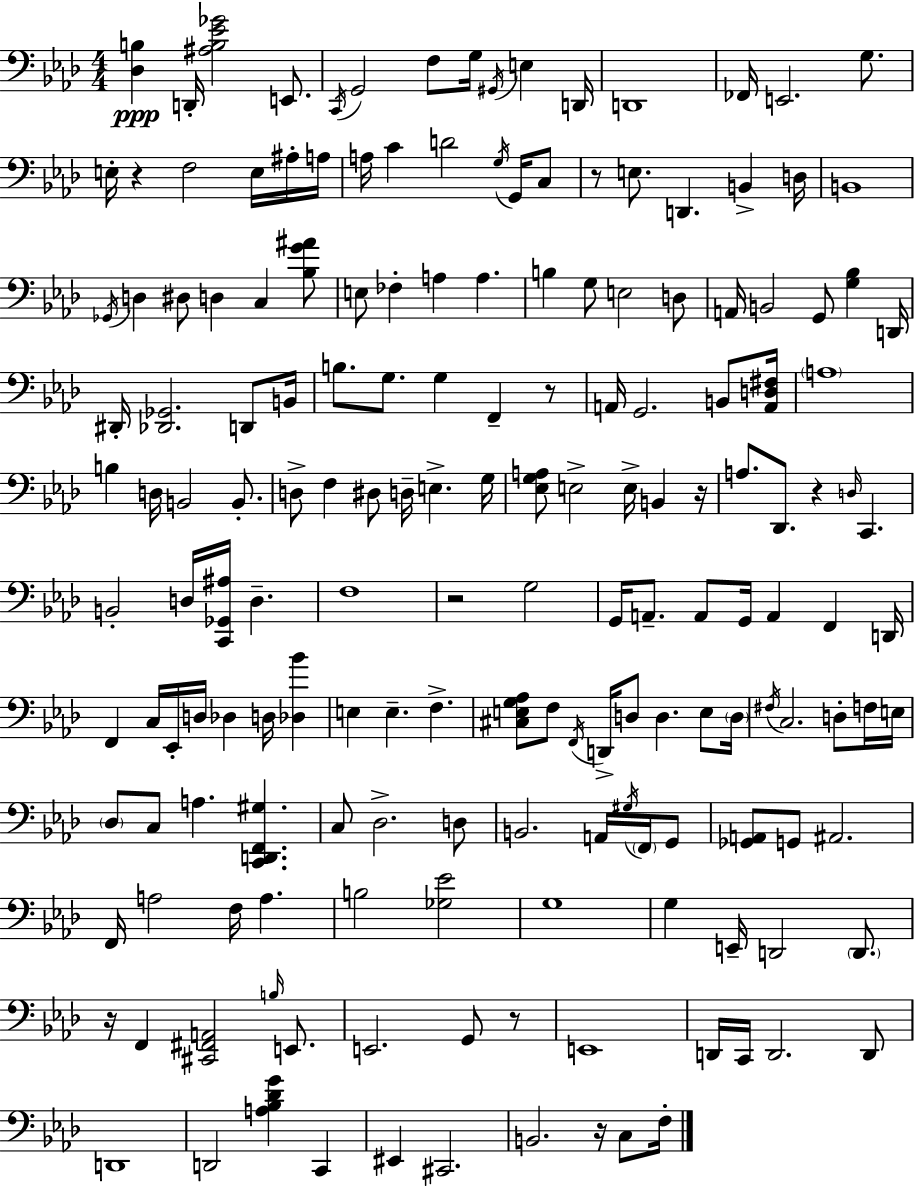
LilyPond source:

{
  \clef bass
  \numericTimeSignature
  \time 4/4
  \key f \minor
  <des b>4\ppp d,16-. <ais b ees' ges'>2 e,8. | \acciaccatura { c,16 } g,2 f8 g16 \acciaccatura { gis,16 } e4 d,16 | d,1 | fes,16 e,2. g8. | \break e16-. r4 f2 e16 ais16-. a16 | a16 c'4 d'2 \acciaccatura { g16 } g,16 c8 | r8 e8. d,4. b,4-> d16 | b,1 | \break \acciaccatura { ges,16 } d4 dis8 d4 c4 <bes g' ais'>8 | e8 fes4-. a4 a4. | b4 g8 e2 d8 | a,16 b,2 g,8 <g bes>4 d,16 | \break dis,16-. <des, ges,>2. d,8 b,16 | b8. g8. g4 f,4-- r8 | a,16 g,2. b,8 <a, d fis>16 | \parenthesize a1 | \break b4 d16 b,2 b,8.-. | d8-> f4 dis8 d16-- e4.-> g16 | <ees g a>8 e2-> e16-> b,4 r16 | a8. des,8. r4 \grace { d16 } c,4. | \break b,2-. d16 <c, ges, ais>16 d4.-- | f1 | r2 g2 | g,16 a,8.-- a,8 g,16 a,4 f,4 d,16 | \break f,4 c16 ees,16-. d16 des4 d16 <des bes'>4 | e4 e4.-- f4.-> | <cis e g aes>8 f8 \acciaccatura { f,16 } d,16-> d8 d4. e8 \parenthesize d16 | \acciaccatura { fis16 } c2. d8-. f16 e16 | \break \parenthesize des8 c8 a4. <c, d, f, gis>4. | c8 des2.-> d8 | b,2. a,16 \acciaccatura { gis16 } \parenthesize f,16 g,8 | <ges, a,>8 g,8 ais,2. | \break f,16 a2 f16 a4. | b2 <ges ees'>2 | g1 | g4 e,16-- d,2 \parenthesize d,8. | \break r16 f,4 <cis, fis, a,>2 \grace { b16 } e,8. | e,2. g,8 r8 | e,1 | d,16 c,16 d,2. d,8 | \break d,1 | d,2 <a bes des' g'>4 c,4 | eis,4 cis,2. | b,2. r16 c8 f16-. | \break \bar "|."
}